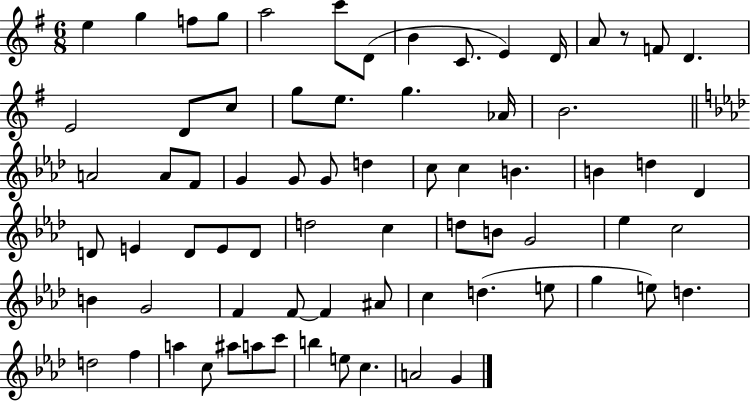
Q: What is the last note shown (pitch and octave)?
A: G4